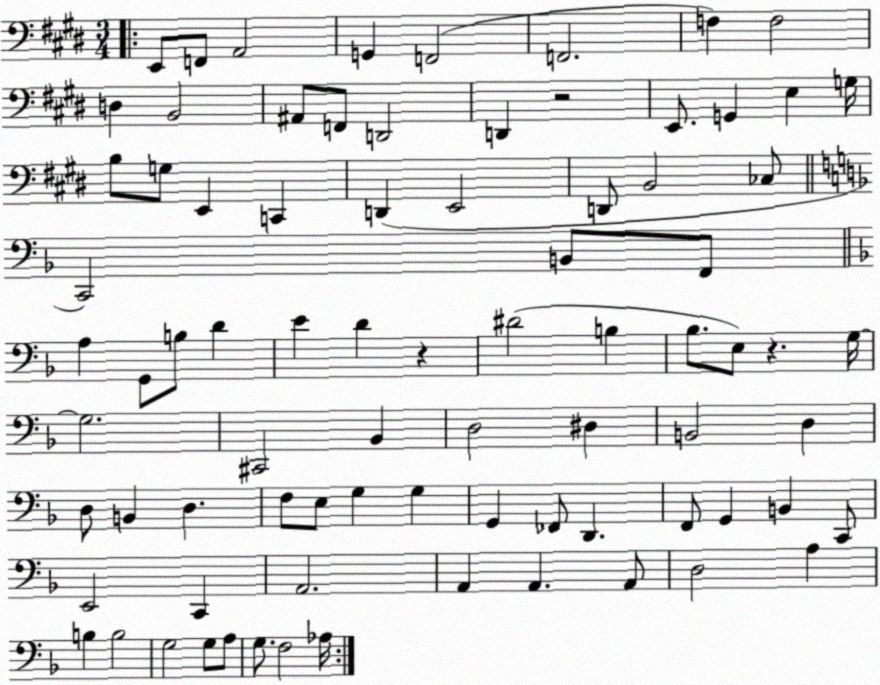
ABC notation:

X:1
T:
M:3/4
L:1/8
K:E clef=bass
|: E,, =F,, A,,4 | =G,,2 (=F,,4 | =F,,6 | =F,2) =F,4 |
=D,2 B,,4 | ^A,, =F,, =D,,4 | =D,,2 z4 | E,,3/2 =G,,2 E,2 =G,/2 |
B, =G, E,,2 =C,,2 | (=D,,2 E,,4 | =D,, B,,4 _C, ||
K:F clef=bass
C,,4) =B,, F,, ||
K:Dm clef=bass
A,2 G,, =B, D2 | E2 D2 z2 | (^D4 =B,2 | B,3/2 E,) z3 G,/2- |
G,6 | ^C,,4 B,,2 | D,4 ^D,2 | =B,,4 D,2 |
D, =B,,2 D,3 | F, E, G,2 G,2 | G,,2 _F,, D,,3 | F,, G,,2 =B,,2 C,, |
E,,4 C,,2 | A,,6 | A,,2 A,,3 A,, | D,4 A,2 |
=B,2 =B,4 | G,4 G, A, | G,3/2 F,4 _A,/2 :|